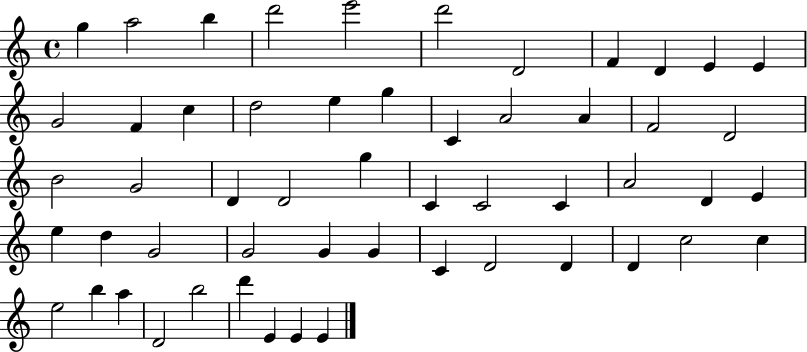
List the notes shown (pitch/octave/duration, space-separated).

G5/q A5/h B5/q D6/h E6/h D6/h D4/h F4/q D4/q E4/q E4/q G4/h F4/q C5/q D5/h E5/q G5/q C4/q A4/h A4/q F4/h D4/h B4/h G4/h D4/q D4/h G5/q C4/q C4/h C4/q A4/h D4/q E4/q E5/q D5/q G4/h G4/h G4/q G4/q C4/q D4/h D4/q D4/q C5/h C5/q E5/h B5/q A5/q D4/h B5/h D6/q E4/q E4/q E4/q